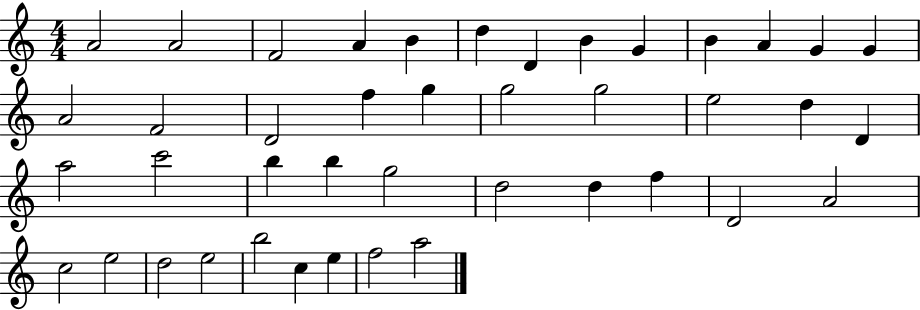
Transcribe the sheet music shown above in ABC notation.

X:1
T:
M:4/4
L:1/8
K:C
A4 A4 | F4 A2 B2 | d2 D2 B2 G2 | B2 A2 G2 G2 |
A4 F4 | D4 f2 g2 | g4 g4 | e4 d2 D2 |
a4 c'4 | b2 b2 g4 | d4 d2 f2 | D4 A4 |
c4 e4 | d4 e4 | b4 c2 e2 | f4 a4 |]